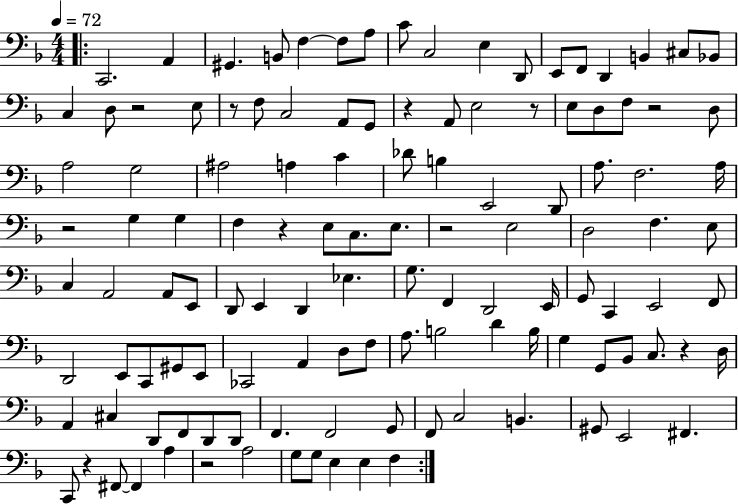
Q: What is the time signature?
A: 4/4